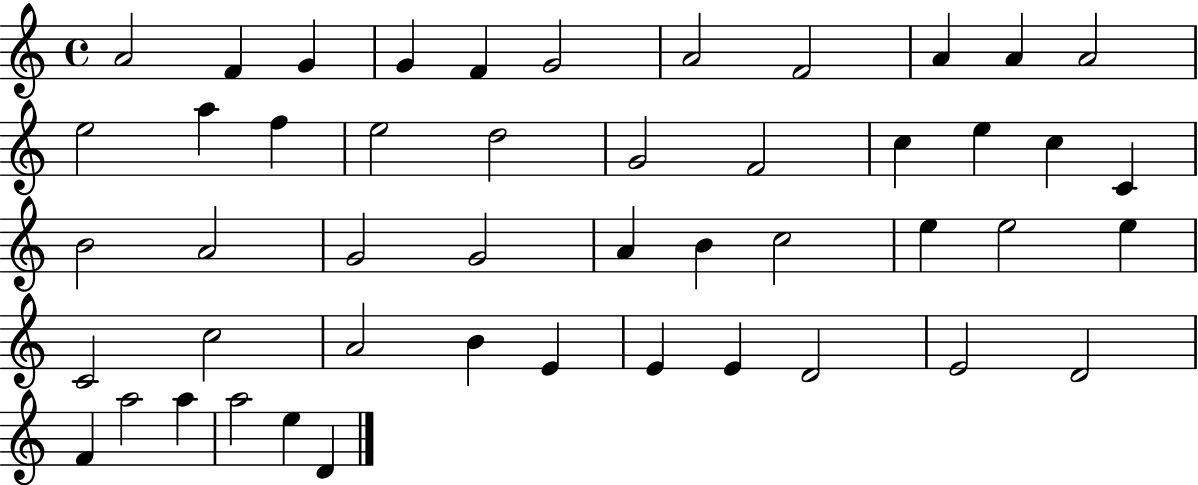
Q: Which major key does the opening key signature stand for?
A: C major